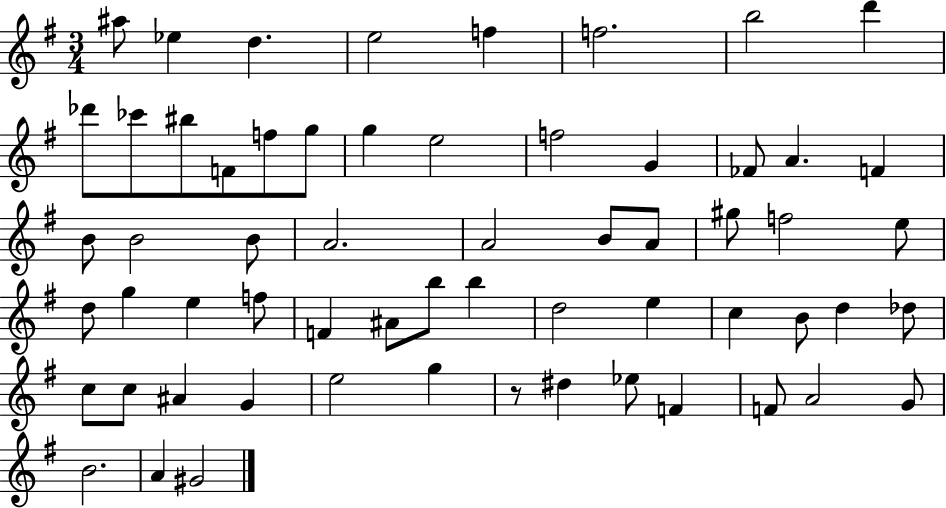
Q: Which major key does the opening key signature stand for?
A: G major